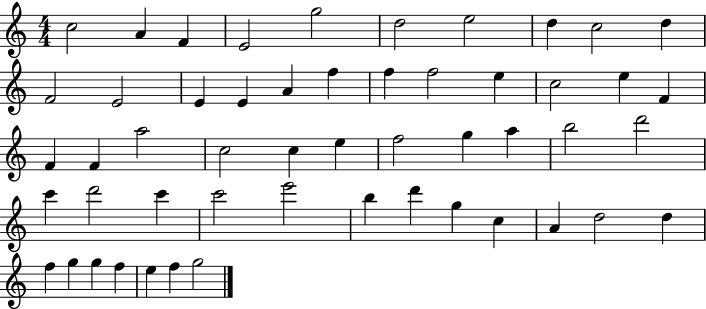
{
  \clef treble
  \numericTimeSignature
  \time 4/4
  \key c \major
  c''2 a'4 f'4 | e'2 g''2 | d''2 e''2 | d''4 c''2 d''4 | \break f'2 e'2 | e'4 e'4 a'4 f''4 | f''4 f''2 e''4 | c''2 e''4 f'4 | \break f'4 f'4 a''2 | c''2 c''4 e''4 | f''2 g''4 a''4 | b''2 d'''2 | \break c'''4 d'''2 c'''4 | c'''2 e'''2 | b''4 d'''4 g''4 c''4 | a'4 d''2 d''4 | \break f''4 g''4 g''4 f''4 | e''4 f''4 g''2 | \bar "|."
}